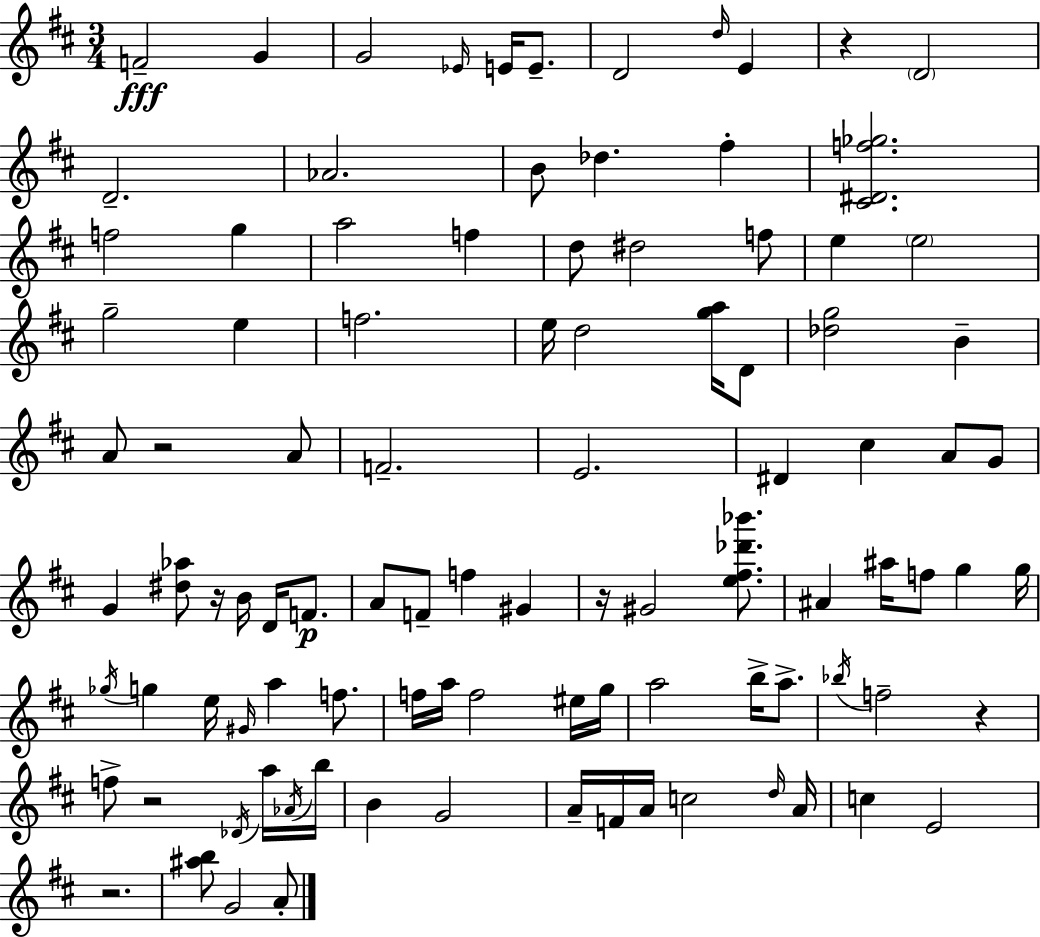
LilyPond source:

{
  \clef treble
  \numericTimeSignature
  \time 3/4
  \key d \major
  f'2--\fff g'4 | g'2 \grace { ees'16 } e'16 e'8.-- | d'2 \grace { d''16 } e'4 | r4 \parenthesize d'2 | \break d'2.-- | aes'2. | b'8 des''4. fis''4-. | <cis' dis' f'' ges''>2. | \break f''2 g''4 | a''2 f''4 | d''8 dis''2 f''8 | e''4 \parenthesize e''2 | \break g''2-- e''4 | f''2. | e''16 d''2 <g'' a''>16 d'8 | <des'' g''>2 b'4-- | \break a'8 r2 a'8 | f'2.-- | e'2. | dis'4 cis''4 a'8 g'8 | \break g'4 <dis'' aes''>8 r16 b'16 d'16 f'8.\p | a'8 f'8-- f''4 gis'4 | r16 gis'2 <e'' fis'' des''' bes'''>8. | ais'4 ais''16 f''8 g''4 g''16 | \break \acciaccatura { ges''16 } g''4 e''16 \grace { gis'16 } a''4 f''8. | f''16 a''16 f''2 eis''16 g''16 | a''2 b''16-> a''8.-> | \acciaccatura { bes''16 } f''2-- r4 | \break f''8-> r2 \acciaccatura { des'16 } a''16 \acciaccatura { aes'16 } b''16 | b'4 g'2 | a'16-- f'16 a'16 c''2 \grace { d''16 } a'16 | c''4 e'2 | \break r2. | <ais'' b''>8 g'2 a'8-. | \bar "|."
}